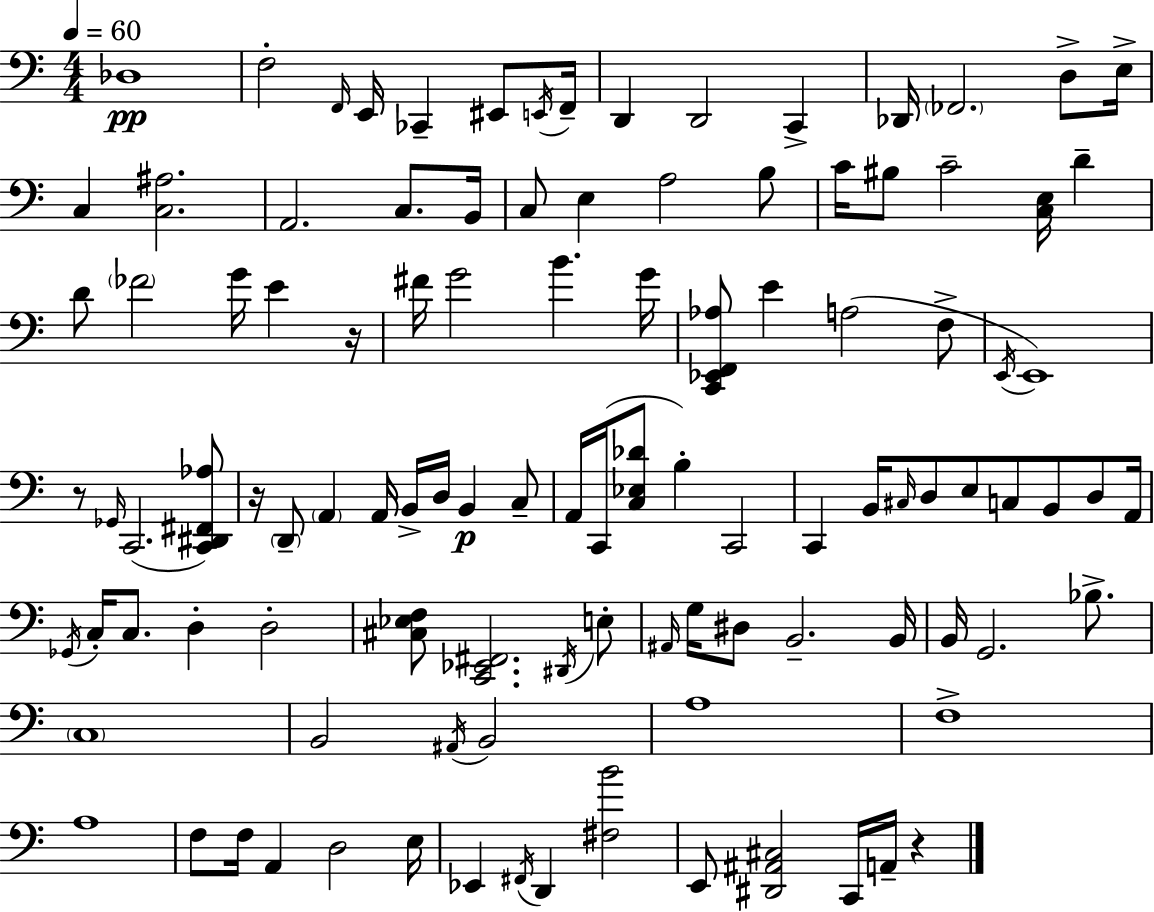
Db3/w F3/h {F2/s} E2/s Cb2/q E#2/e {E2/s} F2/s D2/q D2/h C2/q Db2/s Fb2/h. D3/e E3/s C3/q [C3,A#3]/h. A2/h. C3/e. B2/s C3/e E3/q A3/h B3/e C4/s B#3/e C4/h [C3,E3]/s D4/q D4/e Fb4/h G4/s E4/q R/s F#4/s G4/h B4/q. G4/s [C2,Eb2,F2,Ab3]/e E4/q A3/h F3/e {E2/s} E2/w R/e {Gb2/s} C2/h. [C2,D#2,F#2,Ab3]/e R/s D2/e A2/q A2/s B2/s D3/s B2/q C3/e A2/s C2/s [C3,Eb3,Db4]/e B3/q C2/h C2/q B2/s {C#3/s} D3/e E3/e C3/e B2/e D3/e A2/s {Gb2/s} C3/s C3/e. D3/q D3/h [C#3,Eb3,F3]/e [C2,Eb2,F#2]/h. {D#2/s} E3/e {A#2/s} G3/s D#3/e B2/h. B2/s B2/s G2/h. Bb3/e. C3/w B2/h {A#2/s} B2/h A3/w F3/w A3/w F3/e F3/s A2/q D3/h E3/s Eb2/q {F#2/s} D2/q [F#3,B4]/h E2/e [D#2,A#2,C#3]/h C2/s A2/s R/q